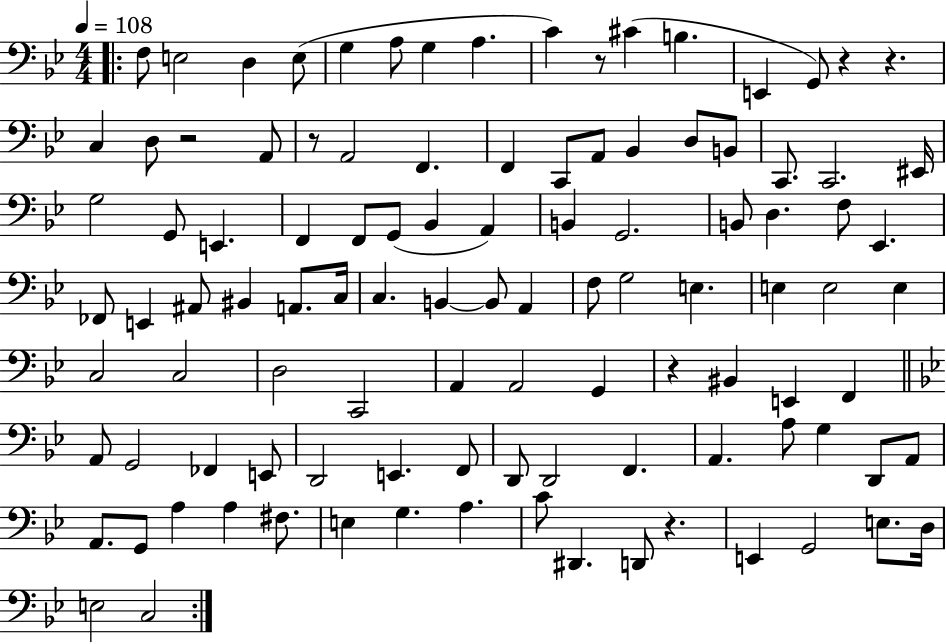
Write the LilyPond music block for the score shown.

{
  \clef bass
  \numericTimeSignature
  \time 4/4
  \key bes \major
  \tempo 4 = 108
  \repeat volta 2 { \bar ".|:" f8 e2 d4 e8( | g4 a8 g4 a4. | c'4) r8 cis'4( b4. | e,4 g,8) r4 r4. | \break c4 d8 r2 a,8 | r8 a,2 f,4. | f,4 c,8 a,8 bes,4 d8 b,8 | c,8. c,2. eis,16 | \break g2 g,8 e,4. | f,4 f,8 g,8( bes,4 a,4) | b,4 g,2. | b,8 d4. f8 ees,4. | \break fes,8 e,4 ais,8 bis,4 a,8. c16 | c4. b,4~ b,8 a,4 | f8 g2 e4. | e4 e2 e4 | \break c2 c2 | d2 c,2 | a,4 a,2 g,4 | r4 bis,4 e,4 f,4 | \break \bar "||" \break \key bes \major a,8 g,2 fes,4 e,8 | d,2 e,4. f,8 | d,8 d,2 f,4. | a,4. a8 g4 d,8 a,8 | \break a,8. g,8 a4 a4 fis8. | e4 g4. a4. | c'8 dis,4. d,8 r4. | e,4 g,2 e8. d16 | \break e2 c2 | }
}